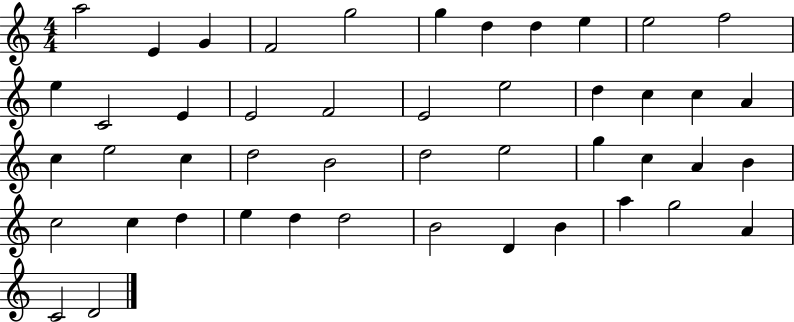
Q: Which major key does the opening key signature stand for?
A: C major